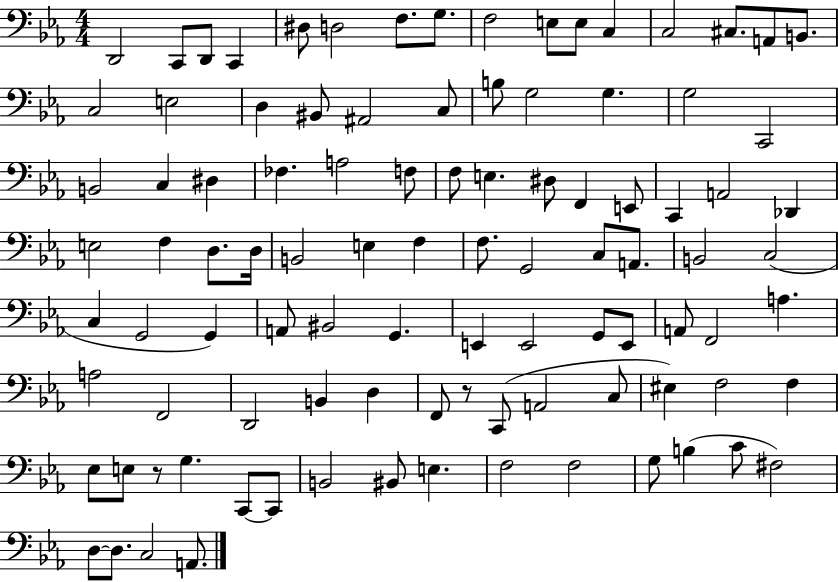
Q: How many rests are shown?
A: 2